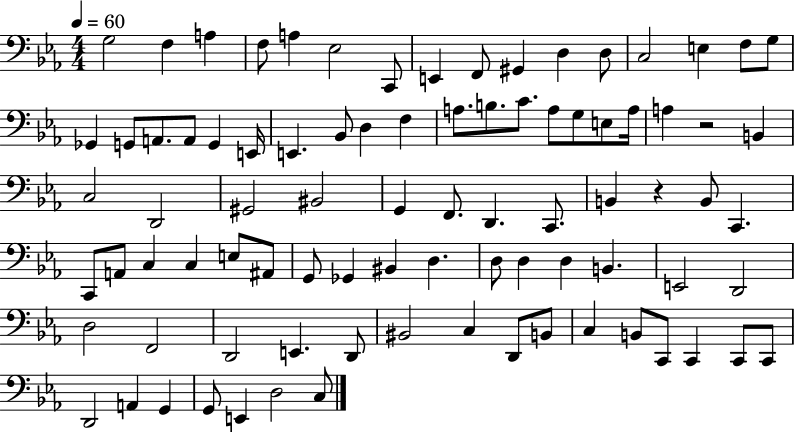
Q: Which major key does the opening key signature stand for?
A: Eb major